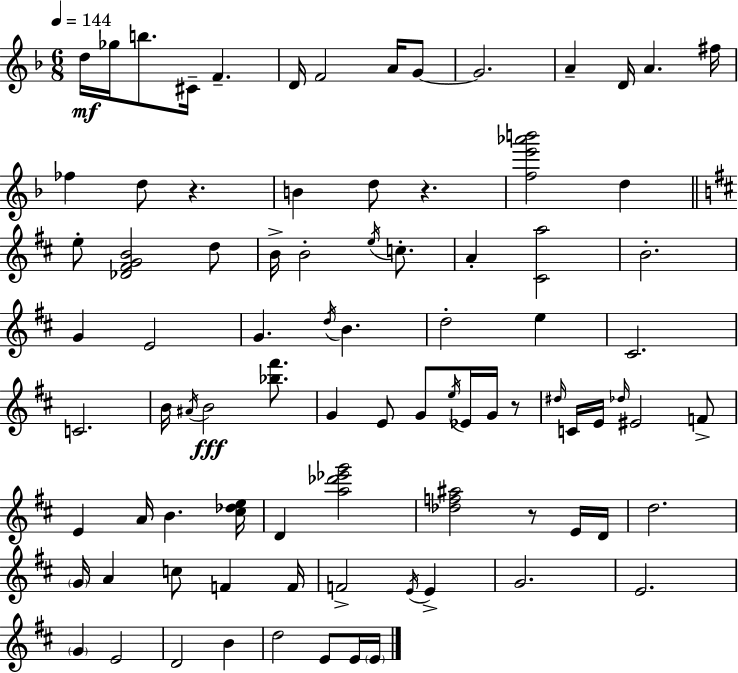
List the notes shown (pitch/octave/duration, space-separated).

D5/s Gb5/s B5/e. C#4/s F4/q. D4/s F4/h A4/s G4/e G4/h. A4/q D4/s A4/q. F#5/s Fb5/q D5/e R/q. B4/q D5/e R/q. [F5,E6,Ab6,B6]/h D5/q E5/e [Db4,F#4,G4,B4]/h D5/e B4/s B4/h {E5/s} C5/e. A4/q [C#4,A5]/h B4/h. G4/q E4/h G4/q. {D5/s} B4/q. D5/h E5/q C#4/h. C4/h. B4/s {A#4/s} B4/h [Bb5,F#6]/e. G4/q E4/e G4/e {E5/s} Eb4/s G4/s R/e {D#5/s} C4/s E4/s {Db5/s} E#4/h F4/e E4/q A4/s B4/q. [C#5,Db5,E5]/s D4/q [A5,Db6,Eb6,G6]/h [Db5,F5,A#5]/h R/e E4/s D4/s D5/h. G4/s A4/q C5/e F4/q F4/s F4/h {E4/s} E4/q G4/h. E4/h. G4/q E4/h D4/h B4/q D5/h E4/e E4/s E4/s